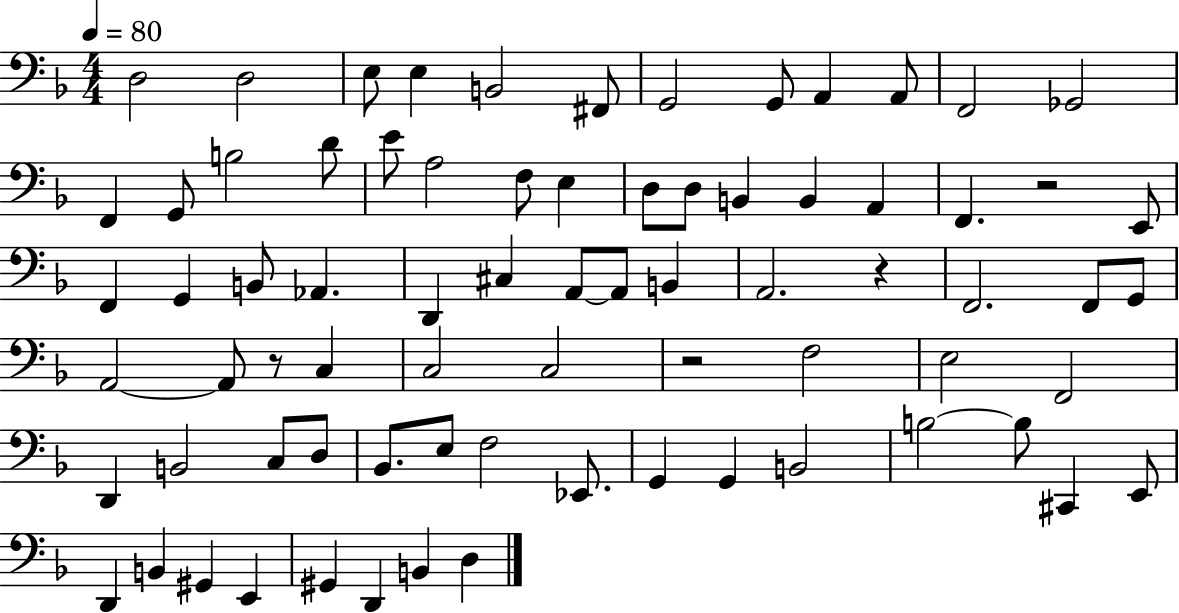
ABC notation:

X:1
T:
M:4/4
L:1/8
Q:1/4=80
K:F clef=bass
D,4 D,4 | E, E,2 =B,,4 ^F,, | G,,4 G,, A,,2 A,, | F,,4 _G,,4 |
F,,2 G,, =B,4 D | E A,4 F, E,2 | D, D, =B,,2 =B,,2 A,,2 | F,,3 z4 E,, |
F,,2 G,,2 =B,, _A,,3 | D,,2 ^C,2 A,,- A,, =B,,2 | A,,6 z2 | F,,6 F,, G,, |
A,,4- A,, z C,2 | C,4 C,4 | z4 F,4 | E,4 F,,4 |
D,,2 =B,,4 C, D, | B,,3/2 E, F,4 _E,,3/2 | G,,2 G,,2 =B,,4 | =B,4- =B, ^C,,2 E,, |
D,,2 =B,,2 ^G,,2 E,,2 | ^G,,2 D,,2 =B,,2 D,2 |]